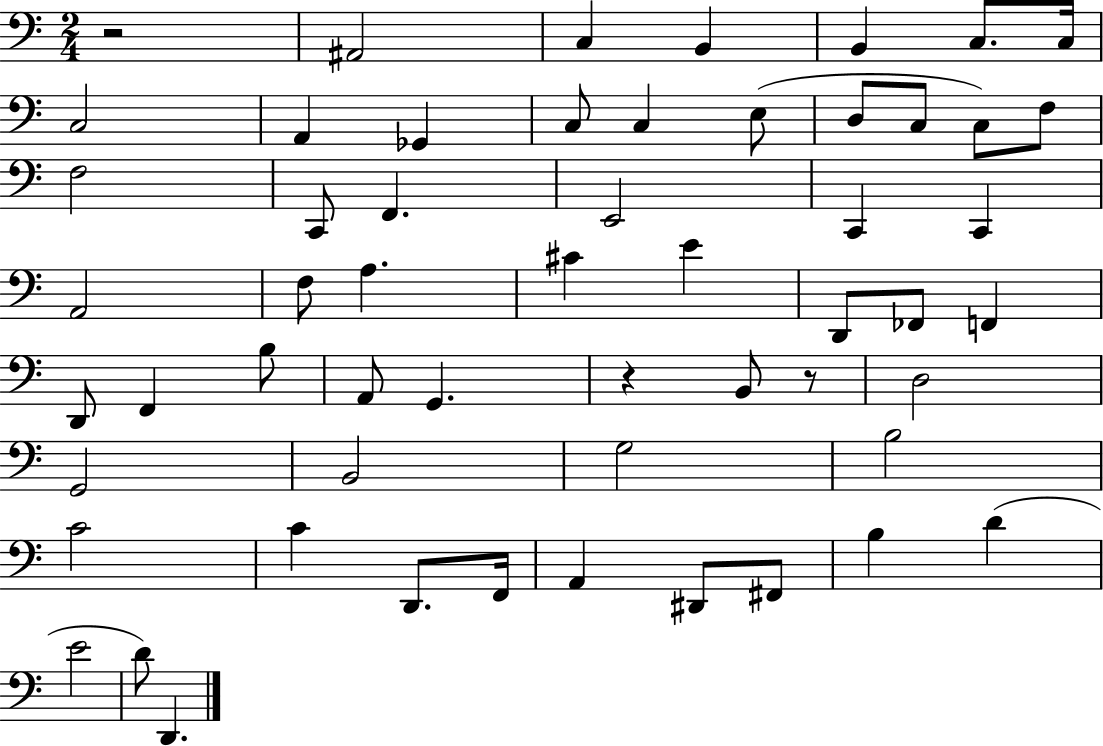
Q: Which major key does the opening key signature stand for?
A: C major